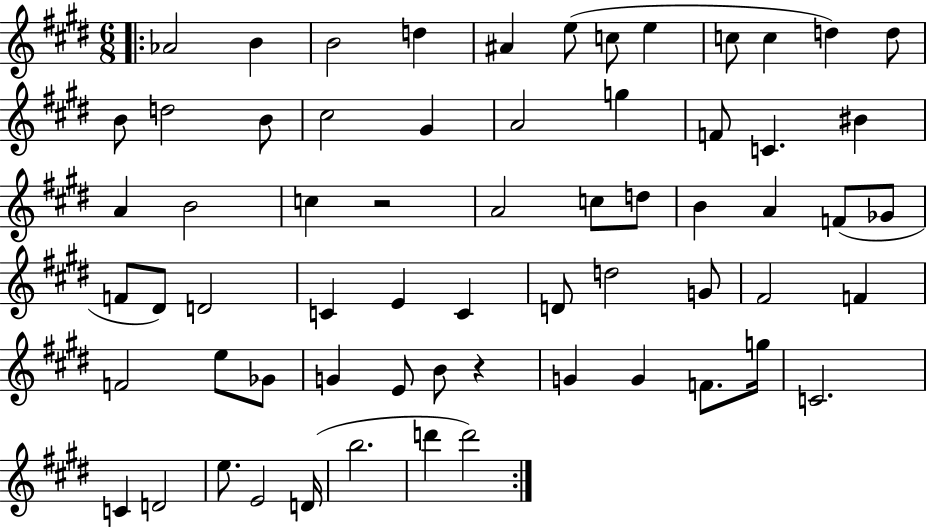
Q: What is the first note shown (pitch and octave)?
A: Ab4